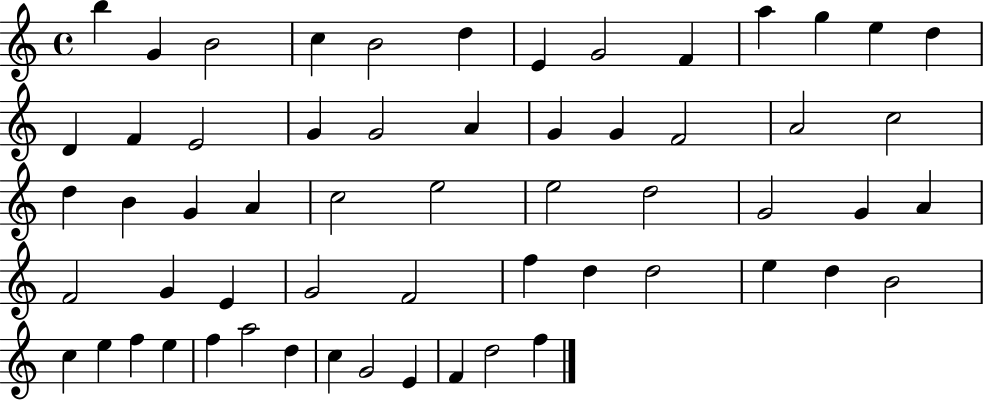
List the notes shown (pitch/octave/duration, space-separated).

B5/q G4/q B4/h C5/q B4/h D5/q E4/q G4/h F4/q A5/q G5/q E5/q D5/q D4/q F4/q E4/h G4/q G4/h A4/q G4/q G4/q F4/h A4/h C5/h D5/q B4/q G4/q A4/q C5/h E5/h E5/h D5/h G4/h G4/q A4/q F4/h G4/q E4/q G4/h F4/h F5/q D5/q D5/h E5/q D5/q B4/h C5/q E5/q F5/q E5/q F5/q A5/h D5/q C5/q G4/h E4/q F4/q D5/h F5/q